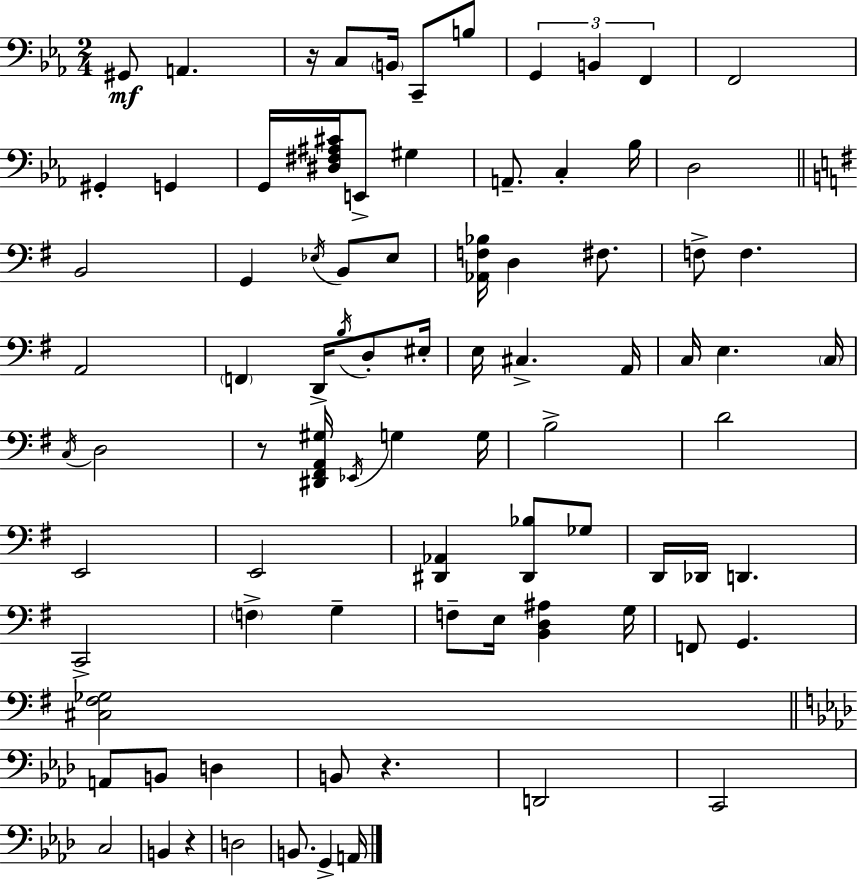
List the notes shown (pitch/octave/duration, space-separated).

G#2/e A2/q. R/s C3/e B2/s C2/e B3/e 3(G2/q B2/q F2/q) F2/h G#2/q G2/q G2/s [D#3,F#3,A#3,C#4]/s E2/e G#3/q A2/e. C3/q Bb3/s D3/h B2/h G2/q {Eb3/s} B2/e Eb3/e [Ab2,F3,Bb3]/s D3/q F#3/e. F3/e F3/q. A2/h F2/q D2/s {B3/s} D3/e E#3/s E3/s C#3/q. A2/s C3/s E3/q. C3/s {C3/s} D3/h R/e [D#2,F#2,A2,G#3]/s {Eb2/s} G3/q G3/s B3/h D4/h E2/h E2/h [D#2,Ab2]/q [D#2,Bb3]/e Gb3/e D2/s Db2/s D2/q. C2/h F3/q G3/q F3/e E3/s [B2,D3,A#3]/q G3/s F2/e G2/q. [C#3,F#3,Gb3]/h A2/e B2/e D3/q B2/e R/q. D2/h C2/h C3/h B2/q R/q D3/h B2/e. G2/q A2/s